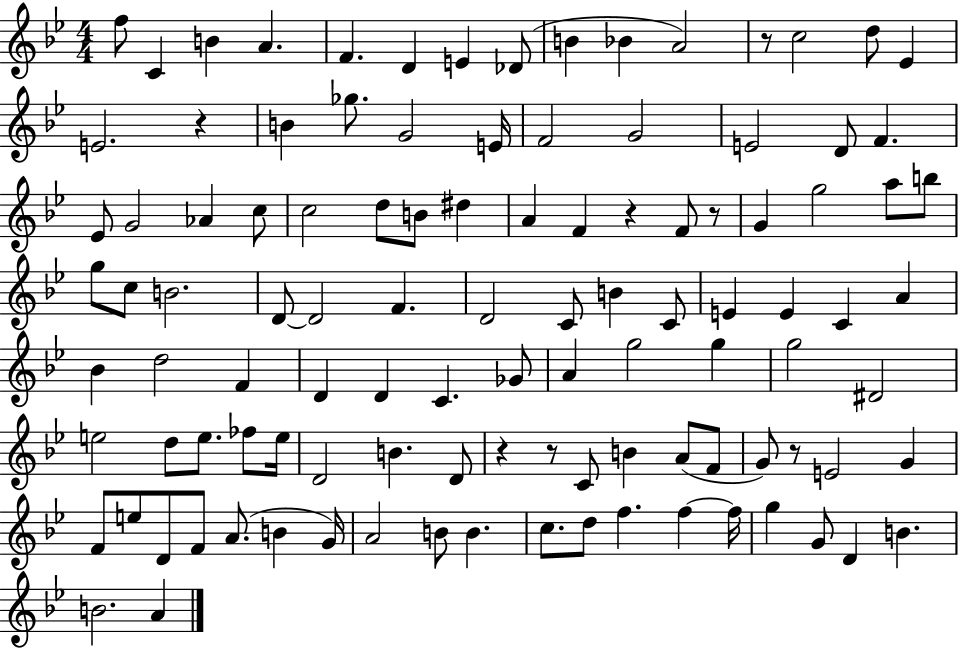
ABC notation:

X:1
T:
M:4/4
L:1/8
K:Bb
f C2 =B2 A3 | F3 D2 =E2 (_D | =B2 _B2 A4) | z c4 d E2 |
=E6 z2 | =B2 _g3/2 =G4 =E/2 | F4 G4 | =E4 D F3 |
E G4 _A2 c | c4 d =B ^d2 | A2 F2 z2 F z | G2 g4 a =b |
g c =B6 | D- D4 F3 | D4 C =B2 C | =E2 =E2 C2 A2 |
B2 d4 F2 | D2 D2 C3 _G | A2 g4 g2 | g4 ^D4 |
=e4 d =e3/2 _f =e/2 | D4 =B3 D | z2 z C =B2 (A F | G) z =E4 G2 |
F =e D F (A3/2 =B2 G/2) | A4 =B =B3 | c3/2 d f3 f2- f/2 | g2 G D2 =B3 |
=B6 A2 |]